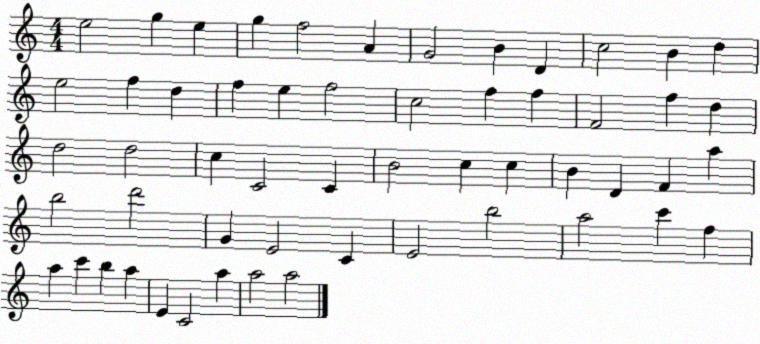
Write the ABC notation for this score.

X:1
T:
M:4/4
L:1/8
K:C
e4 g2 e2 | g2 f4 A2 | G4 B2 D2 | c4 B2 d2 |
e4 f2 d2 | f2 e2 f4 | c4 f2 f2 | F4 f2 d2 |
d4 d4 | c2 C4 C2 | B4 c2 c2 | B2 D2 F2 a2 |
b4 d'4 | G2 E4 C2 | E4 b4 | a4 c'2 f2 |
a2 c'2 b2 a2 | E2 C4 a2 | a4 a4 |]